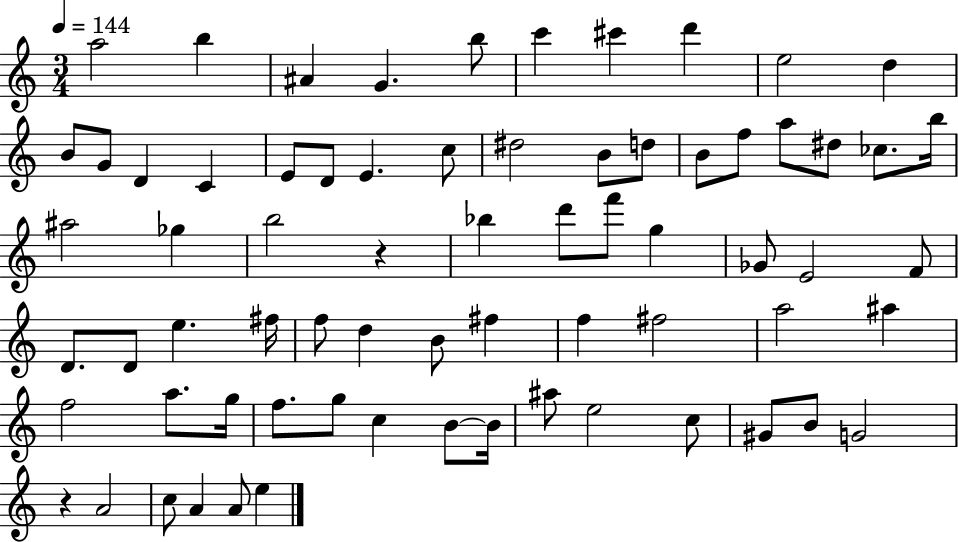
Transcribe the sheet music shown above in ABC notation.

X:1
T:
M:3/4
L:1/8
Q:1/4=144
K:C
a4 b2 | ^A2 G3 b | c'2 ^c'2 d'2 | e4 d2 |
B G D2 C2 | E D E3 c | ^d4 B =d | B f a ^d _c3/2 b/2 |
^a4 _g2 | b4 z2 | _b2 d' f' g2 | _G E4 F |
D3/2 D e3 ^f/2 | f d2 B ^f2 | f2 ^f4 | a4 ^a2 |
f4 a3/2 g/2 | f3/2 g c2 B- B/2 | ^a e4 c | ^G B =G4 |
z2 A4 | c A2 A e2 |]